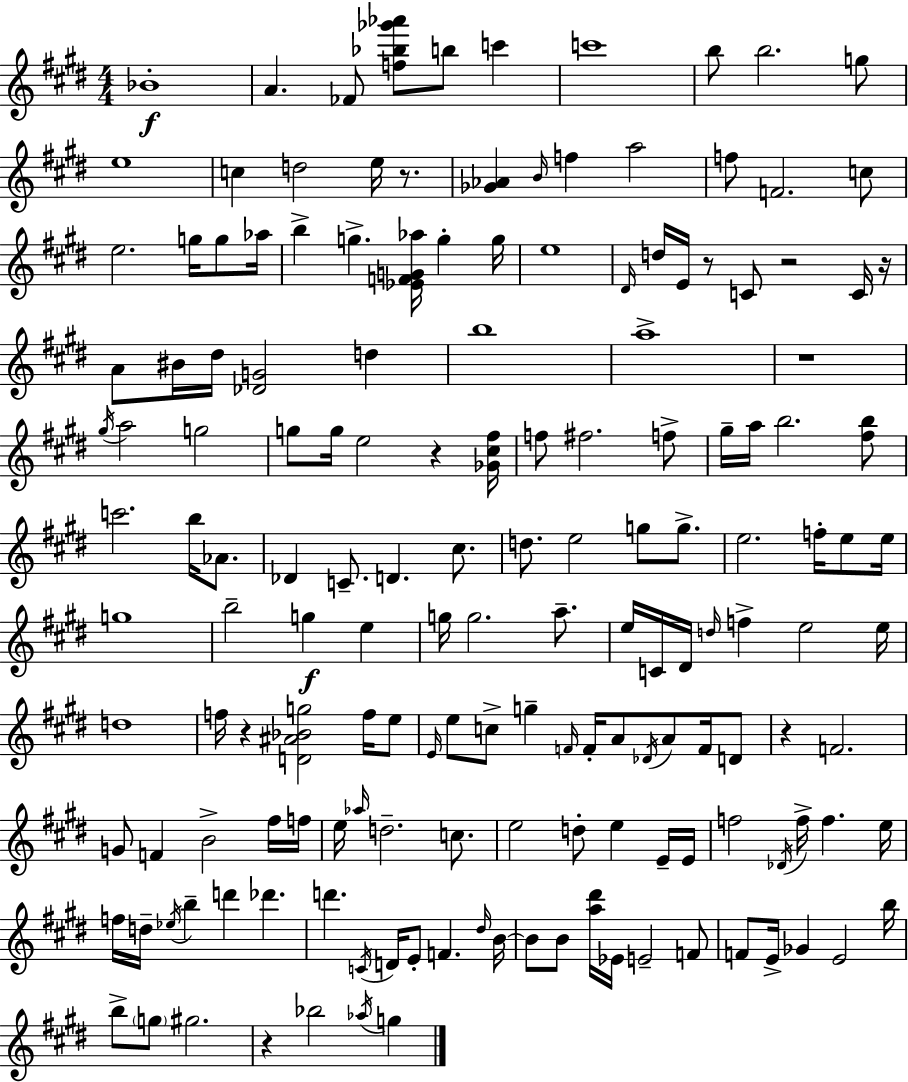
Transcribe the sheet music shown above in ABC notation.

X:1
T:
M:4/4
L:1/8
K:E
!f!._B8 | A3 _F [=f_b_g'_a'] =b =c'2 | =c'8 | b b6 =g |
e8 | =c2 =d4 e/2 z3/2 | [_G_A]2 {B/2} =f2 =a4 | =f =F6 =c |
e6 =g/2 =g _a/2 | !accent!b2 !accent!=g3 [_E=F=G_a]/2 .=g2 =g/2 | e8 | {D/2} =d/2 E/2 z =C z4 =C/2 z/2 |
A ^B/2 d/2 [_D=G]4 =d2 | b8 | !accent!a8 | z8 |
{/g/2} a4 =g4 | =g =g/2 e4 z2 [_Gcf]/2 | =f ^f6 !accent!=f | !tenuto!g/2 a/2 b6 [fb] |
=c'6 b/2 _A3/2 | _D2 !tenuto!=C3/2 =D3 ^c3/2 | =d3/2 e4 =g !accent!=g3/2 | e6 .=f/2 e e/2 |
=g8 | !tenuto!b4 !f!=g2 e2 | =g/2 =g6 !tenuto!a3/2 | e/2 =C/2 D/2 {=d/2} !accent!=f2 e4 e/2 |
=d8 | =f/2 z2 [=D^A_B=g]4 =f/2 e | {E/2} e !accent!=c !tenuto!=g2 {=F/2} .=F/2 A {/_D/2} A =F/2 =D | z2 =F6 |
=G =F2 !accent!B4 ^f/2 =f/2 | e/2 {_a/2} !tenuto!=d6 =c3/2 | e4 .=d e2 !tenuto!E/2 E/2 | =f4 {/_D/2} !accent!=f/2 =f3 e/2 |
=f/2 !tenuto!=d/2 {/_e/2} !tenuto!b2 =d'2 _d'3 | =d'3 {/=C/2} =D/2 .E =F3 {^d/2} B/2- | B B [ad']/2 _E/2 !tenuto!=E4 =F | =F !accent!E/2 _G2 E4 b/2 |
!accent!b =g ^g6 | z2 _b4 {/_a/2} =g2 |]